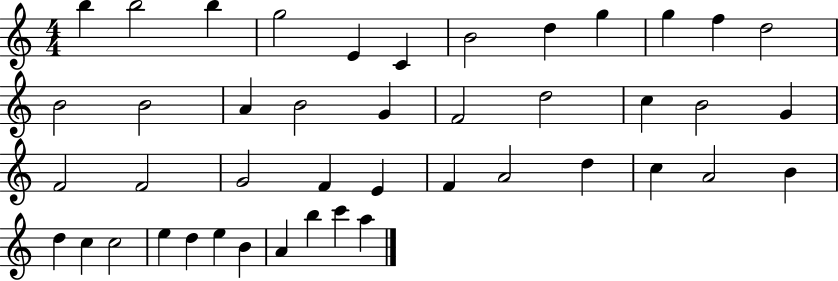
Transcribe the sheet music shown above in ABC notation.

X:1
T:
M:4/4
L:1/8
K:C
b2 b4 b2 | g4 E2 C2 | B4 d2 g2 | g2 f2 d4 |
B4 B4 | A2 B4 G2 | F4 d4 | c2 B4 G2 |
F4 F4 | G4 F2 E2 | F2 A4 d2 | c2 A4 B2 |
d2 c2 c4 | e2 d2 e2 B2 | A2 b2 c'2 a2 |]